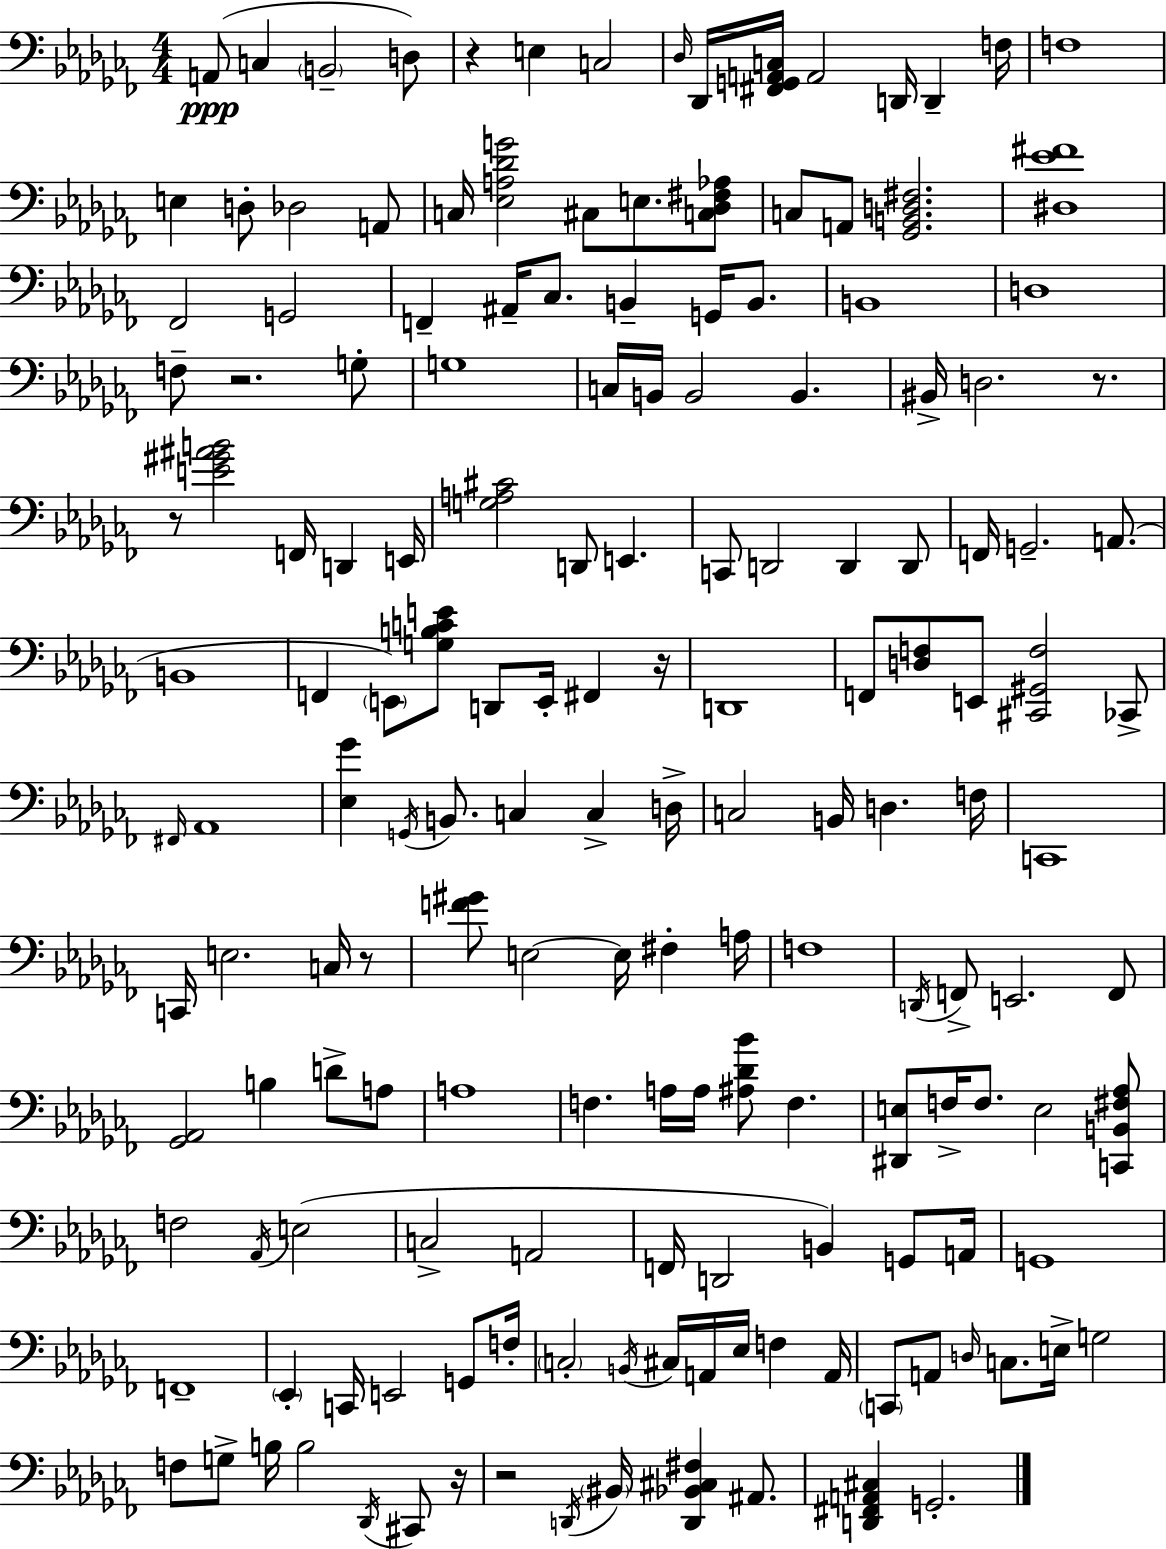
{
  \clef bass
  \numericTimeSignature
  \time 4/4
  \key aes \minor
  a,8(\ppp c4 \parenthesize b,2-- d8) | r4 e4 c2 | \grace { des16 } des,16 <fis, g, a, c>16 a,2 d,16 d,4-- f16 | f1 | \break e4 d8-. des2 a,8 | c16 <ees a des' g'>2 cis8 e8. <c des fis aes>8 | c8 a,8 <ges, b, d fis>2. | <dis ees' fis'>1 | \break fes,2 g,2 | f,4-- ais,16-- ces8. b,4-- g,16 b,8. | b,1 | d1 | \break f8-- r2. g8-. | g1 | c16 b,16 b,2 b,4. | bis,16-> d2. r8. | \break r8 <e' gis' ais' b'>2 f,16 d,4 e,16 | <g a cis'>2 d,8 e,4. | c,8 d,2 d,4 d,8 | f,16 g,2.-- a,8.( | \break b,1 | f,4 \parenthesize e,8) <g b c' e'>8 d,8 e,16-. fis,4 r16 | d,1 | f,8 <d f>8 e,8 <cis, gis, f>2 ces,8-> | \break \grace { fis,16 } aes,1 | <ees ges'>4 \acciaccatura { g,16 } b,8. c4 c4-> d16-> | c2 b,16 d4. f16 | c,1 | \break c,16 e2. c16 r8 | <f' gis'>8 e2~ e16 fis4-. a16 | f1 | \acciaccatura { d,16 } f,8-> e,2. f,8 | \break <ges, aes,>2 b4 d'8-> a8 | a1 | f4. a16 a16 <ais des' bes'>8 f4. | <dis, e>8 f16-> f8. e2 <c, b, fis aes>8 | \break f2 \acciaccatura { aes,16 } e2( | c2-> a,2 | f,16 d,2 b,4) g,8 a,16 | g,1 | \break f,1-- | \parenthesize ees,4-. c,16 e,2 g,8 f16-. | \parenthesize c2-. \acciaccatura { b,16 } cis16 a,16 ees16 f4 a,16 | \parenthesize c,8 a,8 \grace { d16 } c8. e16-> g2 | \break f8 g8-> b16 b2 \acciaccatura { des,16 } cis,8 r16 | r2 \acciaccatura { d,16 } \parenthesize bis,16 <d, bes, cis fis>4 ais,8. | <d, fis, a, cis>4 g,2.-. | \bar "|."
}